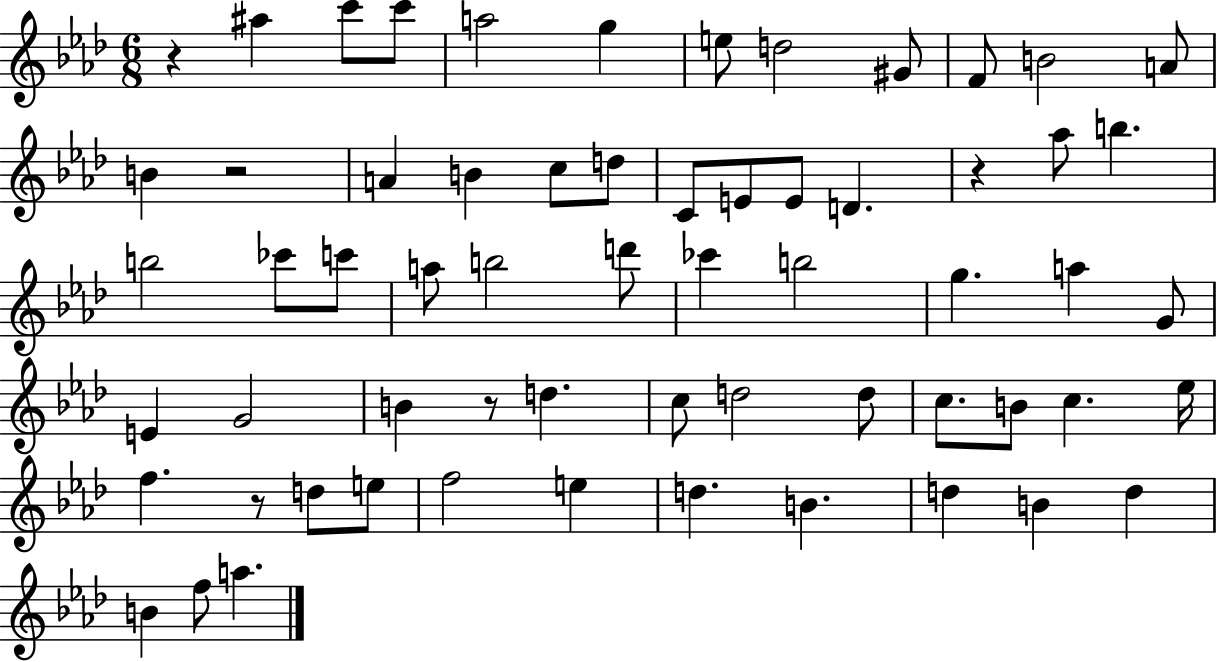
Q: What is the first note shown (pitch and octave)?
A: A#5